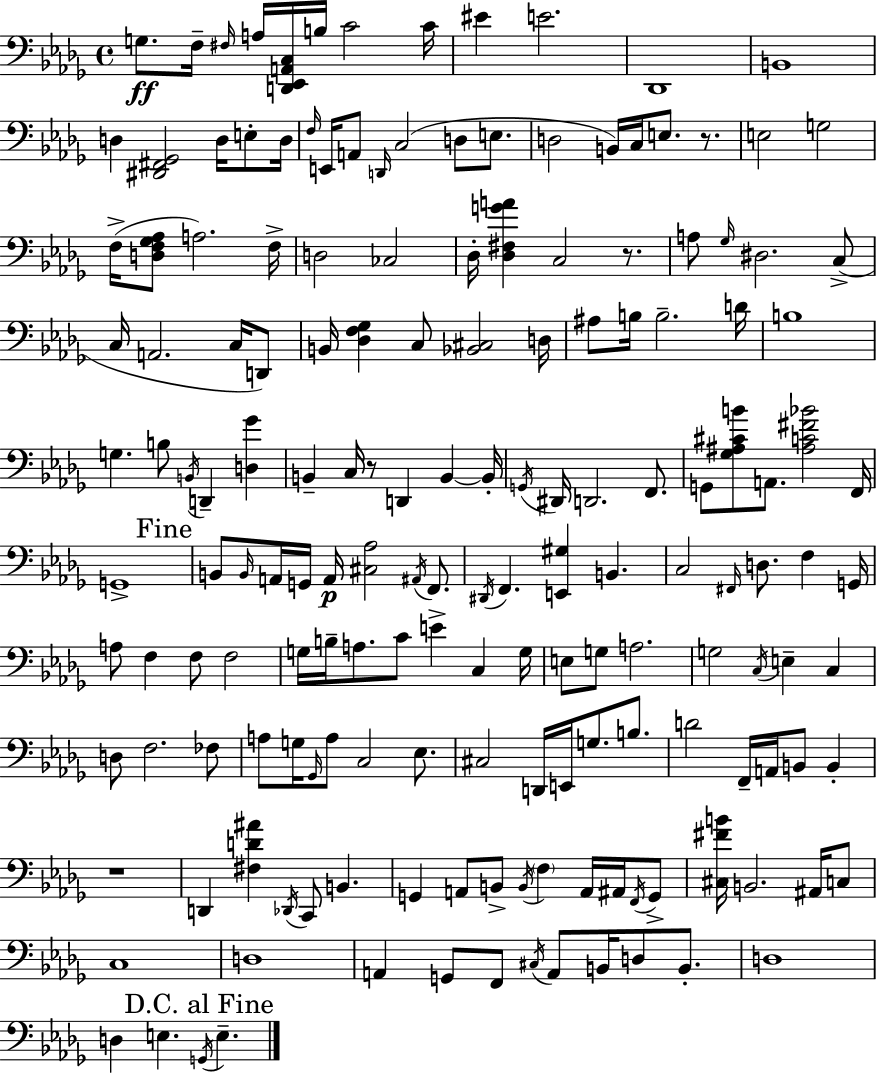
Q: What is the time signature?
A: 4/4